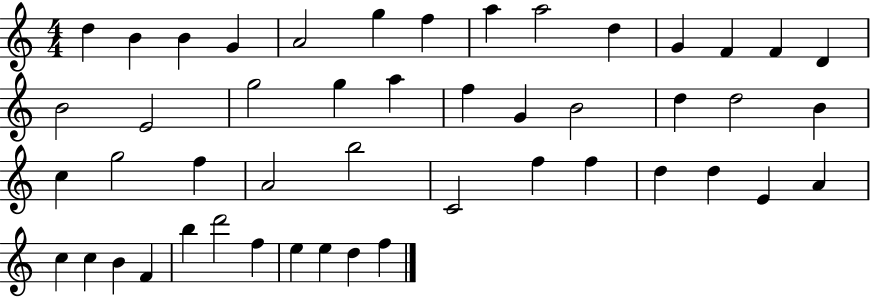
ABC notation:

X:1
T:
M:4/4
L:1/8
K:C
d2 B2 B2 G2 | A4 g2 f2 | a2 a4 d2 | G2 F2 F2 D2 |
B4 E4 | g4 g2 a2 | f2 G2 B4 | d2 d4 B2 |
c2 g4 f2 | A4 b4 | C4 f2 f2 | d2 d2 E2 A2 |
c2 c2 B2 F2 | b2 d'4 f2 | e2 e2 d2 f2 |]